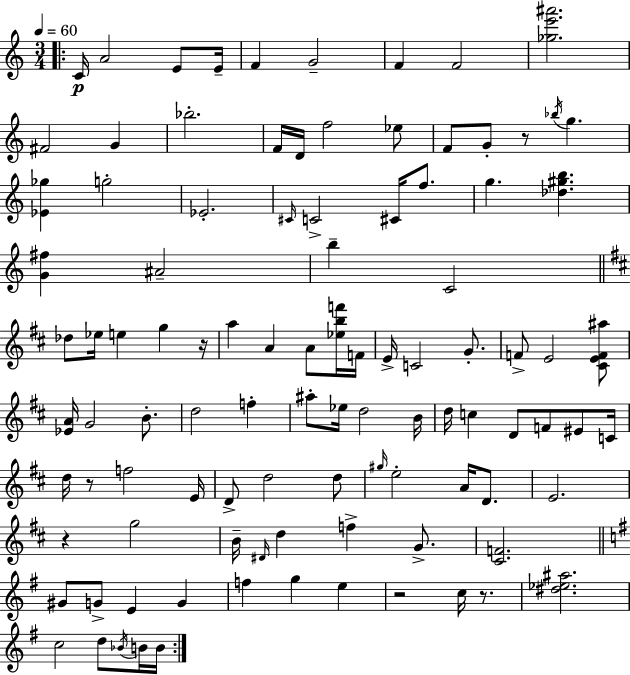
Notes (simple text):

C4/s A4/h E4/e E4/s F4/q G4/h F4/q F4/h [Gb5,E6,A#6]/h. F#4/h G4/q Bb5/h. F4/s D4/s F5/h Eb5/e F4/e G4/e R/e {Bb5/s} G5/q. [Eb4,Gb5]/q G5/h Eb4/h. {C#4/s} C4/h C#4/s F5/e. G5/q. [Db5,G#5,B5]/q. [G4,F#5]/q A#4/h B5/q C4/h Db5/e Eb5/s E5/q G5/q R/s A5/q A4/q A4/e [Eb5,B5,F6]/s F4/s E4/s C4/h G4/e. F4/e E4/h [C#4,E4,F4,A#5]/e [Eb4,A4]/s G4/h B4/e. D5/h F5/q A#5/e Eb5/s D5/h B4/s D5/s C5/q D4/e F4/e E#4/e C4/s D5/s R/e F5/h E4/s D4/e D5/h D5/e {G#5/s} E5/h A4/s D4/e. E4/h. R/q G5/h B4/s {D#4/s} D5/q F5/q G4/e. [C#4,F4]/h. G#4/e G4/e E4/q G4/q F5/q G5/q E5/q R/h C5/s R/e. [D#5,Eb5,A#5]/h. C5/h D5/e {Bb4/s} B4/s B4/s